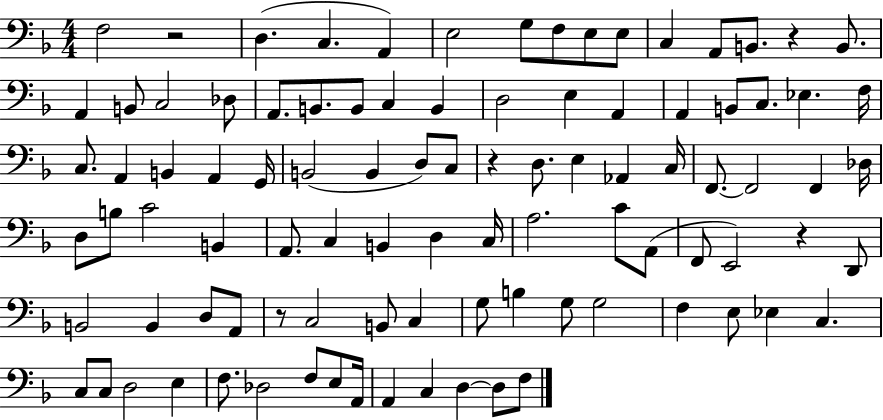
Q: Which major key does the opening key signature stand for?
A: F major